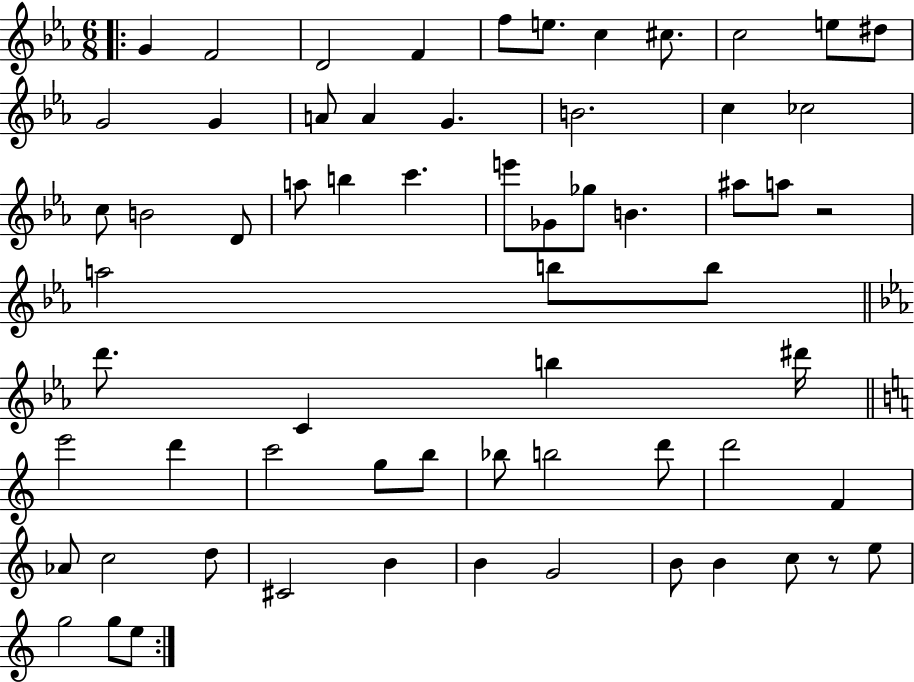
G4/q F4/h D4/h F4/q F5/e E5/e. C5/q C#5/e. C5/h E5/e D#5/e G4/h G4/q A4/e A4/q G4/q. B4/h. C5/q Cb5/h C5/e B4/h D4/e A5/e B5/q C6/q. E6/e Gb4/e Gb5/e B4/q. A#5/e A5/e R/h A5/h B5/e B5/e D6/e. C4/q B5/q D#6/s E6/h D6/q C6/h G5/e B5/e Bb5/e B5/h D6/e D6/h F4/q Ab4/e C5/h D5/e C#4/h B4/q B4/q G4/h B4/e B4/q C5/e R/e E5/e G5/h G5/e E5/e